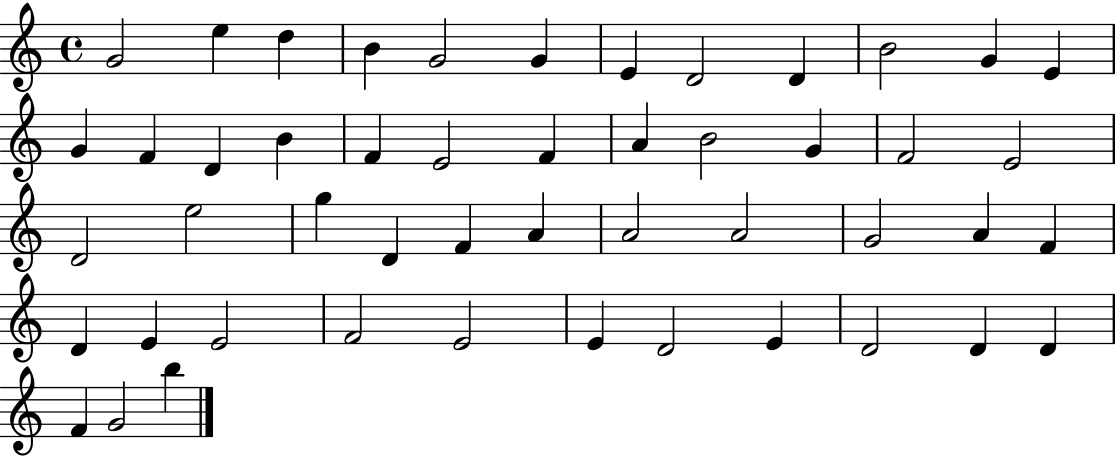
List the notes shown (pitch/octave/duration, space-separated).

G4/h E5/q D5/q B4/q G4/h G4/q E4/q D4/h D4/q B4/h G4/q E4/q G4/q F4/q D4/q B4/q F4/q E4/h F4/q A4/q B4/h G4/q F4/h E4/h D4/h E5/h G5/q D4/q F4/q A4/q A4/h A4/h G4/h A4/q F4/q D4/q E4/q E4/h F4/h E4/h E4/q D4/h E4/q D4/h D4/q D4/q F4/q G4/h B5/q